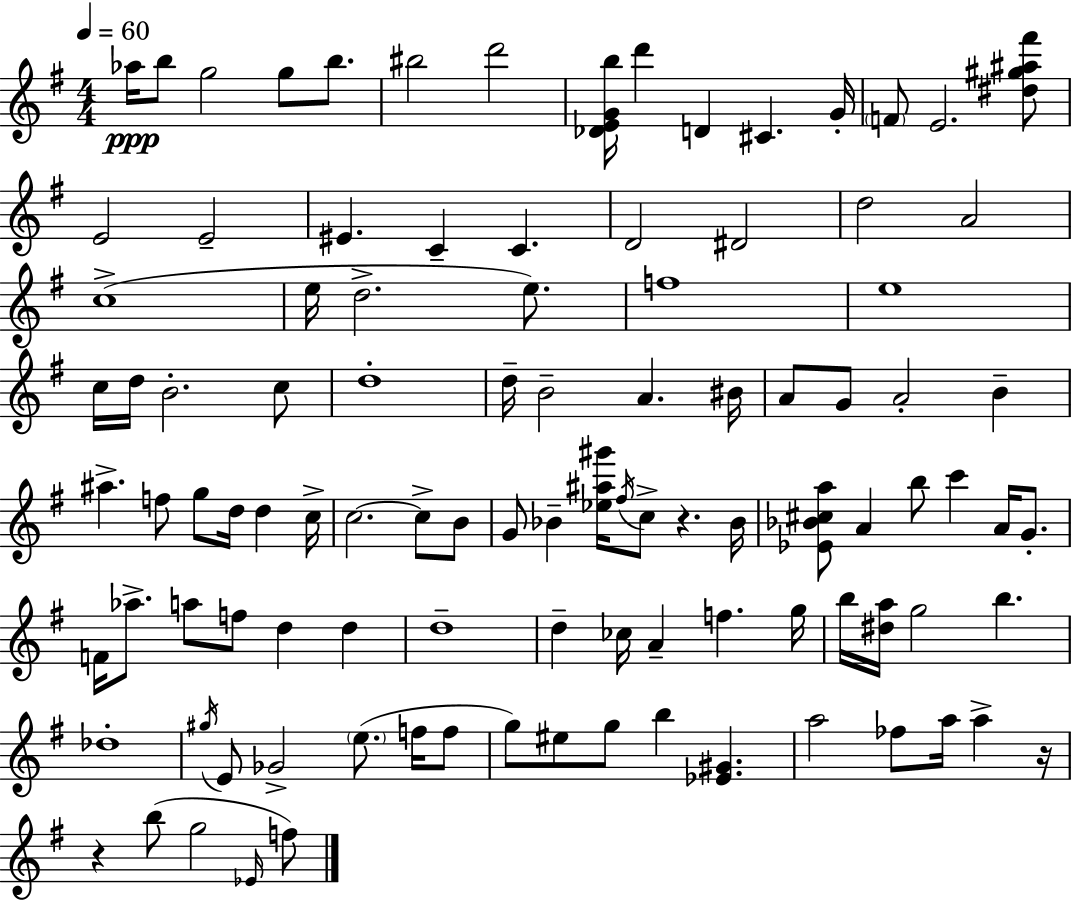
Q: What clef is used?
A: treble